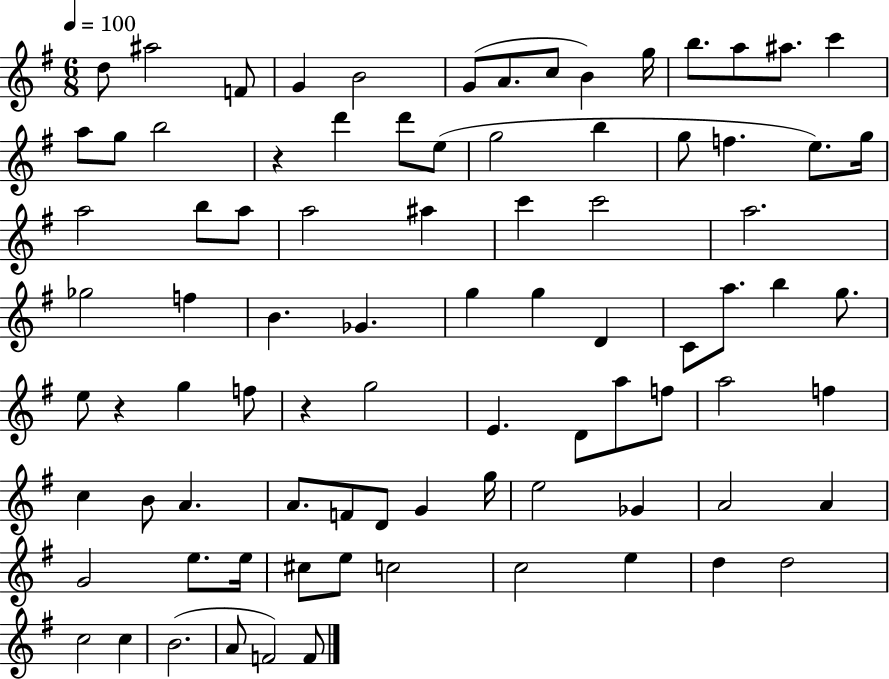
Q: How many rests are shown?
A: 3